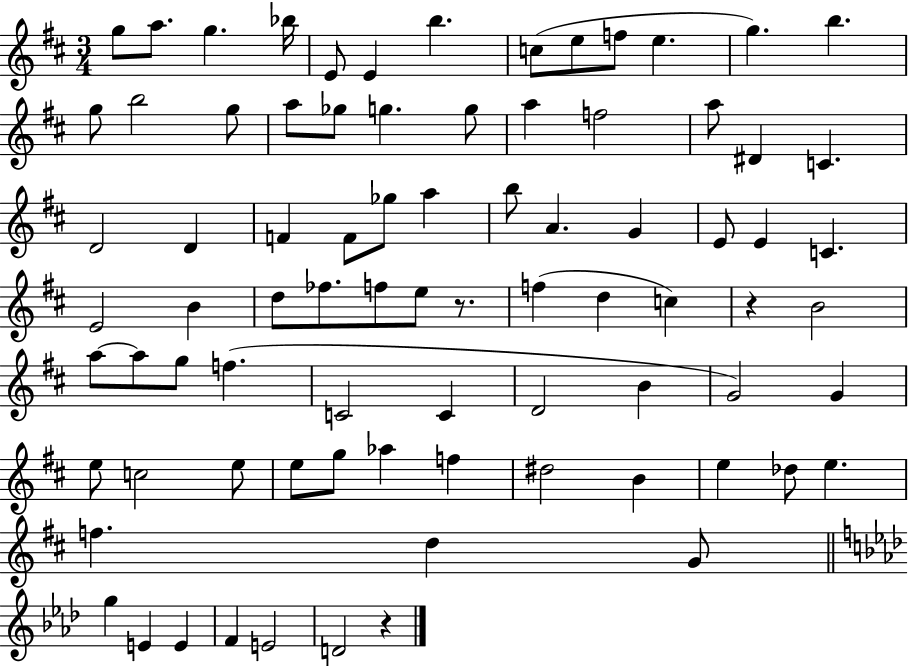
{
  \clef treble
  \numericTimeSignature
  \time 3/4
  \key d \major
  g''8 a''8. g''4. bes''16 | e'8 e'4 b''4. | c''8( e''8 f''8 e''4. | g''4.) b''4. | \break g''8 b''2 g''8 | a''8 ges''8 g''4. g''8 | a''4 f''2 | a''8 dis'4 c'4. | \break d'2 d'4 | f'4 f'8 ges''8 a''4 | b''8 a'4. g'4 | e'8 e'4 c'4. | \break e'2 b'4 | d''8 fes''8. f''8 e''8 r8. | f''4( d''4 c''4) | r4 b'2 | \break a''8~ a''8 g''8 f''4.( | c'2 c'4 | d'2 b'4 | g'2) g'4 | \break e''8 c''2 e''8 | e''8 g''8 aes''4 f''4 | dis''2 b'4 | e''4 des''8 e''4. | \break f''4. d''4 g'8 | \bar "||" \break \key f \minor g''4 e'4 e'4 | f'4 e'2 | d'2 r4 | \bar "|."
}